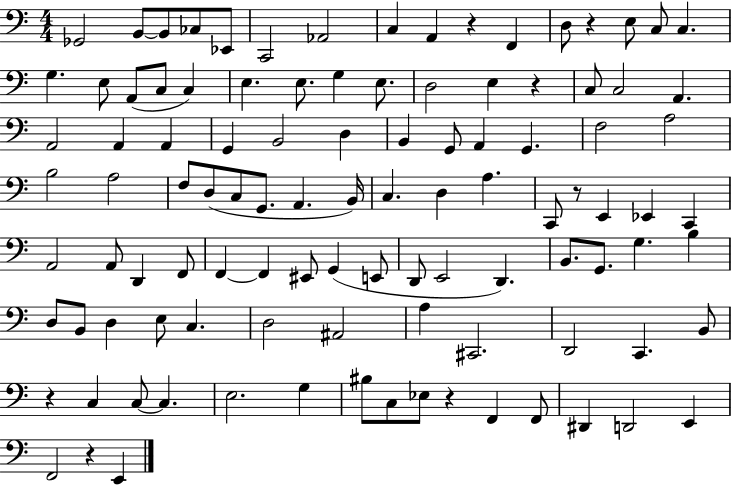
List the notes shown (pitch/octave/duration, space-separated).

Gb2/h B2/e B2/e Cb3/e Eb2/e C2/h Ab2/h C3/q A2/q R/q F2/q D3/e R/q E3/e C3/e C3/q. G3/q. E3/e A2/e C3/e C3/q E3/q. E3/e. G3/q E3/e. D3/h E3/q R/q C3/e C3/h A2/q. A2/h A2/q A2/q G2/q B2/h D3/q B2/q G2/e A2/q G2/q. F3/h A3/h B3/h A3/h F3/e D3/e C3/e G2/e. A2/q. B2/s C3/q. D3/q A3/q. C2/e R/e E2/q Eb2/q C2/q A2/h A2/e D2/q F2/e F2/q F2/q E#2/e G2/q E2/e D2/e E2/h D2/q. B2/e. G2/e. G3/q. B3/q D3/e B2/e D3/q E3/e C3/q. D3/h A#2/h A3/q C#2/h. D2/h C2/q. B2/e R/q C3/q C3/e C3/q. E3/h. G3/q B#3/e C3/e Eb3/e R/q F2/q F2/e D#2/q D2/h E2/q F2/h R/q E2/q